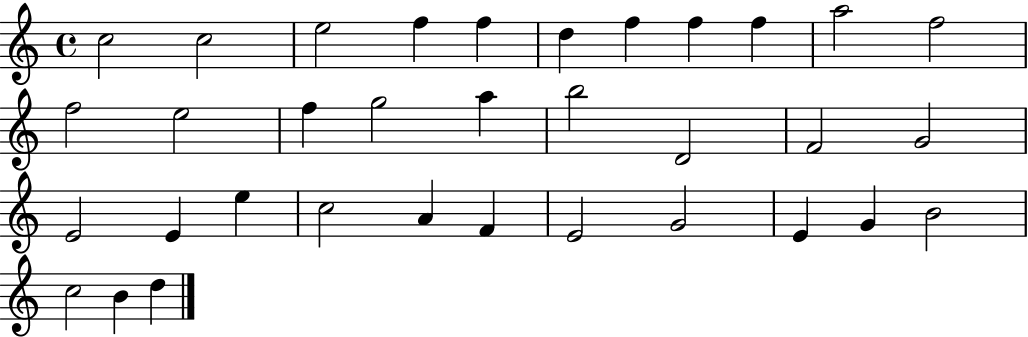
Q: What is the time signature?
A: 4/4